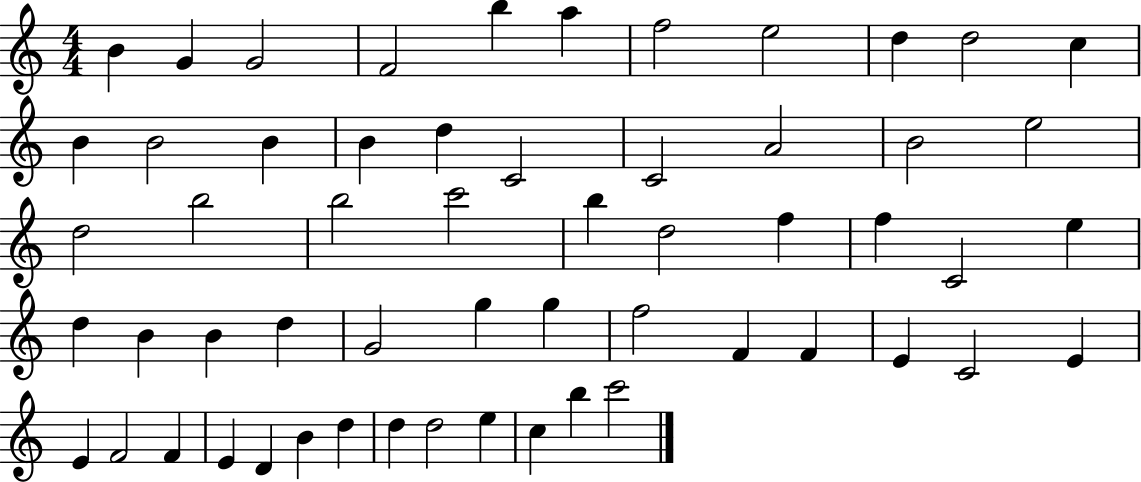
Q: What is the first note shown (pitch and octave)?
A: B4